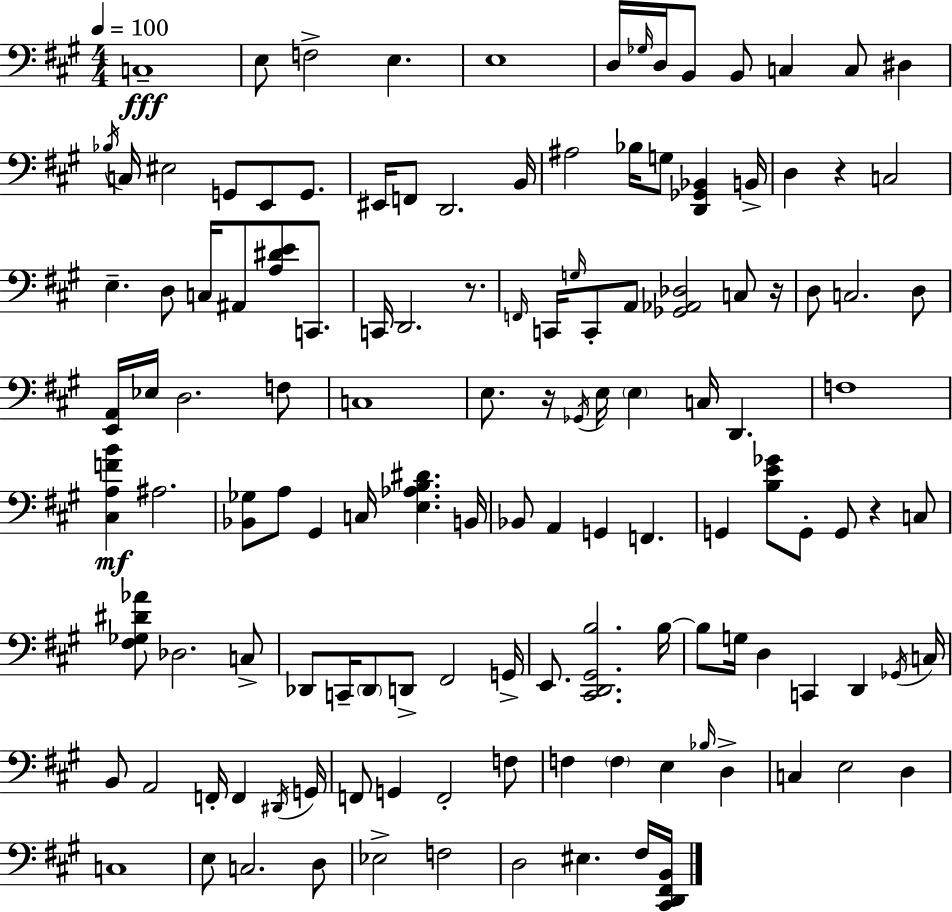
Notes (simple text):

C3/w E3/e F3/h E3/q. E3/w D3/s {Gb3/s} D3/s B2/e B2/e C3/q C3/e D#3/q {Bb3/s} C3/s E#3/h G2/e E2/e G2/e. E#2/s F2/e D2/h. B2/s A#3/h Bb3/s G3/e [D2,Gb2,Bb2]/q B2/s D3/q R/q C3/h E3/q. D3/e C3/s A#2/e [A3,D#4,E4]/e C2/e. C2/s D2/h. R/e. {F2/s} C2/s {G3/s} C2/e A2/e [Gb2,Ab2,Db3]/h C3/e R/s D3/e C3/h. D3/e [E2,A2]/s Eb3/s D3/h. F3/e C3/w E3/e. R/s {Gb2/s} E3/s E3/q C3/s D2/q. F3/w [C#3,A3,F4,B4]/q A#3/h. [Bb2,Gb3]/e A3/e G#2/q C3/s [E3,Ab3,B3,D#4]/q. B2/s Bb2/e A2/q G2/q F2/q. G2/q [B3,E4,Gb4]/e G2/e G2/e R/q C3/e [F#3,Gb3,D#4,Ab4]/e Db3/h. C3/e Db2/e C2/s Db2/e D2/e F#2/h G2/s E2/e. [C#2,D2,G#2,B3]/h. B3/s B3/e G3/s D3/q C2/q D2/q {Gb2/s} C3/s B2/e A2/h F2/s F2/q {D#2/s} G2/s F2/e G2/q F2/h F3/e F3/q F3/q E3/q {Bb3/s} D3/q C3/q E3/h D3/q C3/w E3/e C3/h. D3/e Eb3/h F3/h D3/h E#3/q. F#3/s [C#2,D2,F#2,B2]/s